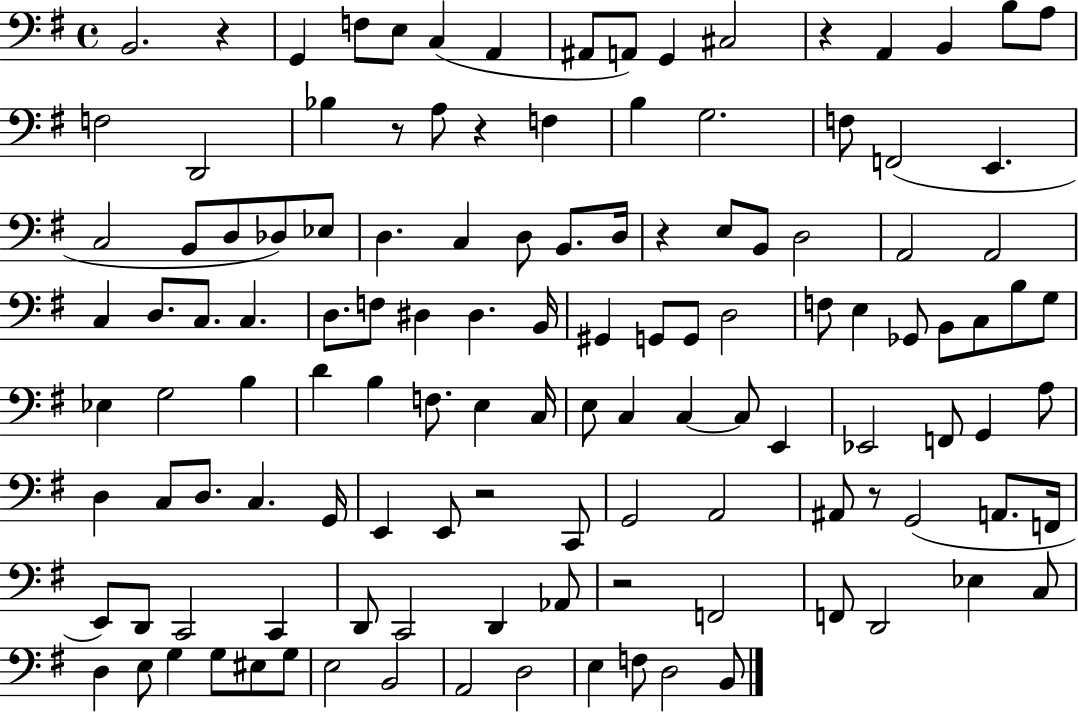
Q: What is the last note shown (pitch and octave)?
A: B2